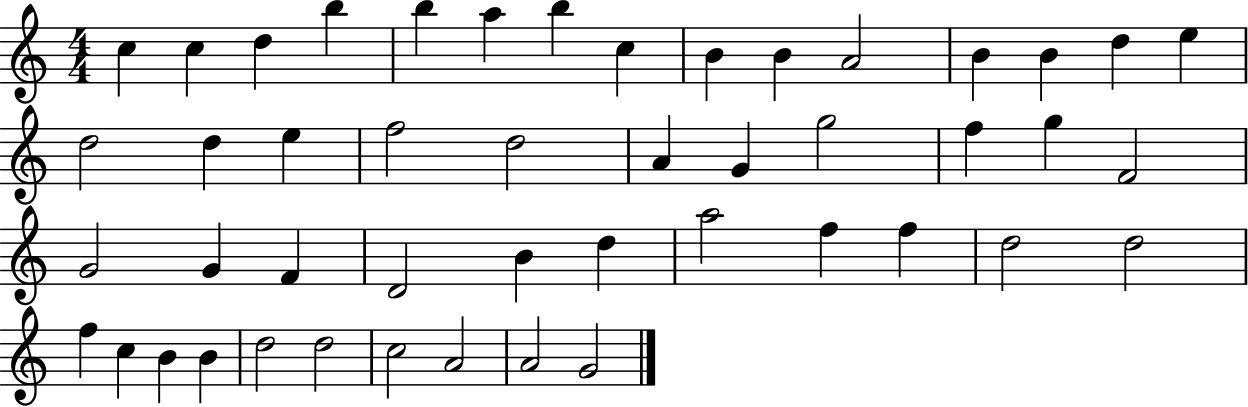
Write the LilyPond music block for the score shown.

{
  \clef treble
  \numericTimeSignature
  \time 4/4
  \key c \major
  c''4 c''4 d''4 b''4 | b''4 a''4 b''4 c''4 | b'4 b'4 a'2 | b'4 b'4 d''4 e''4 | \break d''2 d''4 e''4 | f''2 d''2 | a'4 g'4 g''2 | f''4 g''4 f'2 | \break g'2 g'4 f'4 | d'2 b'4 d''4 | a''2 f''4 f''4 | d''2 d''2 | \break f''4 c''4 b'4 b'4 | d''2 d''2 | c''2 a'2 | a'2 g'2 | \break \bar "|."
}